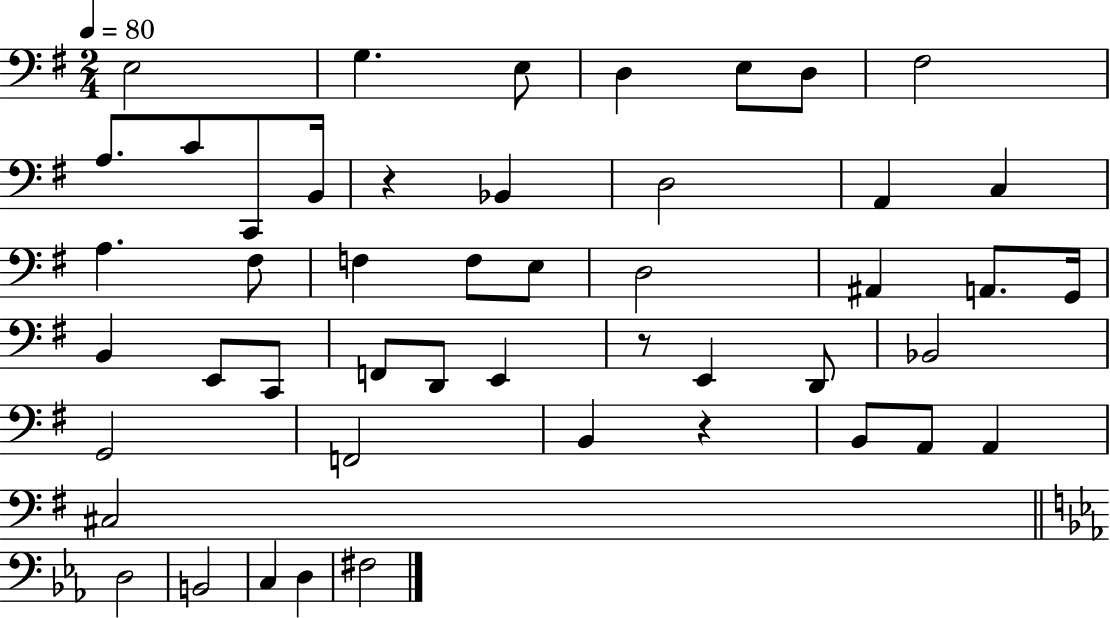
X:1
T:
M:2/4
L:1/8
Q:1/4=80
K:G clef=bass
E,4 | G,3 E, | D,2 E, D, | F,4 |
A,3/2 C C,, B,,/2 | z2 _B,,2 | D,4 | A,,2 C,2 |
A,3 F, | =F,2 =F, E, | D,4 | ^A,,2 =A,,3/2 G,,/2 |
B,,2 E,, C,, | =F,, D,, E,,2 | z E,,2 D,, | _B,,4 |
G,,4 | =F,,4 | B,,2 z2 | B,, A,, A,,2 |
^C,4 ||
K:Cm clef=bass
D,4 | =B,,4 | C,2 D,2 | ^F,4 |]